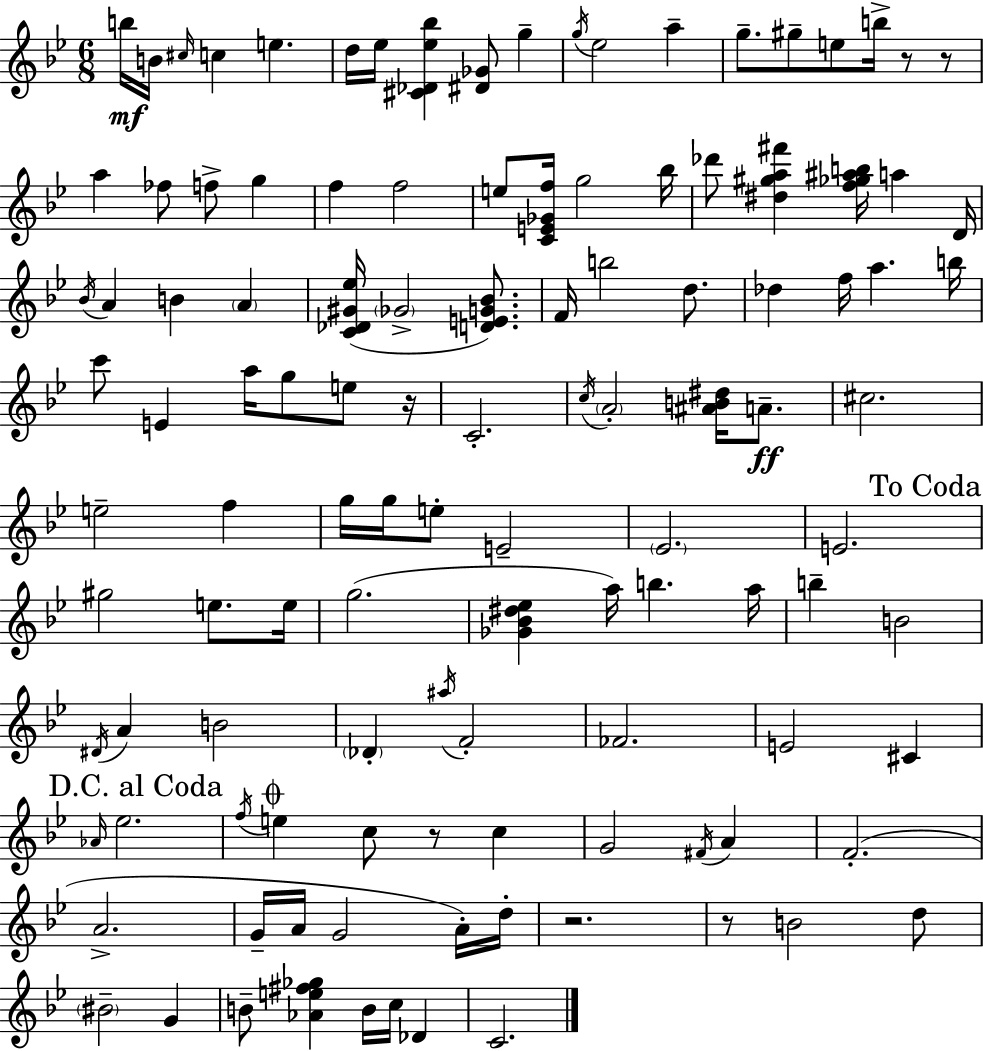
B5/s B4/s {C#5/s} C5/q E5/q. D5/s Eb5/s [C#4,Db4,Eb5,Bb5]/q [D#4,Gb4]/e G5/q {G5/s} Eb5/h A5/q G5/e. G#5/e E5/e B5/s R/e R/e A5/q Fb5/e F5/e G5/q F5/q F5/h E5/e [C4,E4,Gb4,F5]/s G5/h Bb5/s Db6/e [D#5,G#5,A5,F#6]/q [F5,Gb5,A#5,B5]/s A5/q D4/s {Bb4/s} A4/q B4/q A4/q [C4,Db4,G#4,Eb5]/s Gb4/h [D4,E4,G4,Bb4]/e. F4/s B5/h D5/e. Db5/q F5/s A5/q. B5/s C6/e E4/q A5/s G5/e E5/e R/s C4/h. {C5/s} A4/h [A#4,B4,D#5]/s A4/e. C#5/h. E5/h F5/q G5/s G5/s E5/e E4/h Eb4/h. E4/h. G#5/h E5/e. E5/s G5/h. [Gb4,Bb4,D#5,Eb5]/q A5/s B5/q. A5/s B5/q B4/h {D#4/s} A4/q B4/h Db4/q {A#5/s} F4/h Fb4/h. E4/h C#4/q {Ab4/s} Eb5/h. {F5/s} E5/q C5/e R/e C5/q G4/h {F#4/s} A4/q F4/h. A4/h. G4/s A4/s G4/h A4/s D5/s R/h. R/e B4/h D5/e B#4/h G4/q B4/e [Ab4,E5,F#5,Gb5]/q B4/s C5/s Db4/q C4/h.